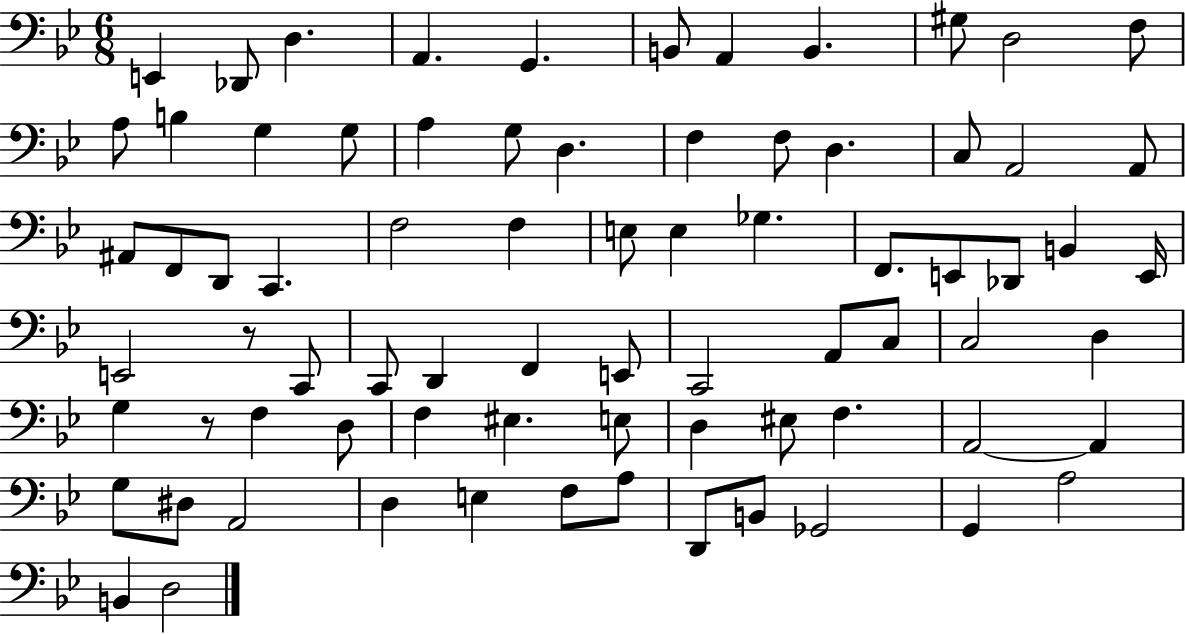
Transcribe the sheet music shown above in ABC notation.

X:1
T:
M:6/8
L:1/8
K:Bb clef=bass
=E,,2 _D,, =D,3 | A,,3 G,,3 | =B,, A,,2 =B,,3 | ^G, D,4 F, |
A, =B,2 G,2 G, | A,2 G, D,3 | F,2 F, D,3 | C, A,,4 A,, |
^A,, F,, D,, C,,3 | F,4 F,2 | =E, =E,2 _G,3 | F,,3/2 =E,, _D,, =B,,2 =E,,/2 |
=E,,4 z C,, | C,, D,,2 F,,2 =E,, | C,,4 A,, C, | C,4 D,2 |
G,2 z F,2 D, | F,2 ^E,3 =E, | D,2 ^E, F,3 | A,,4- A,,2 |
G, ^D, A,,4 | D,2 =E,2 F, A, | D,, =B,, _G,,4 | G,,2 A,4 |
=B,,2 D,4 |]